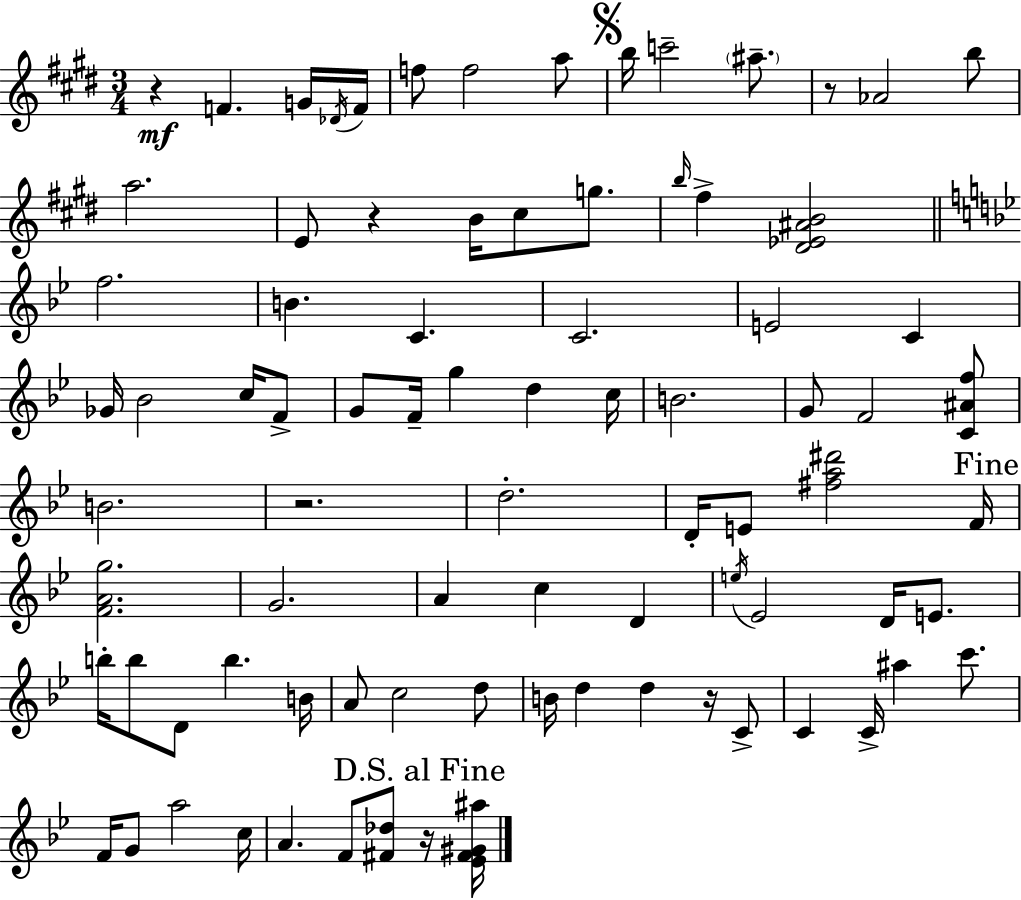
{
  \clef treble
  \numericTimeSignature
  \time 3/4
  \key e \major
  r4\mf f'4. g'16 \acciaccatura { des'16 } f'16 | f''8 f''2 a''8 | \mark \markup { \musicglyph "scripts.segno" } b''16 c'''2-- \parenthesize ais''8.-- | r8 aes'2 b''8 | \break a''2. | e'8 r4 b'16 cis''8 g''8. | \grace { b''16 } fis''4-> <dis' ees' ais' b'>2 | \bar "||" \break \key bes \major f''2. | b'4. c'4. | c'2. | e'2 c'4 | \break ges'16 bes'2 c''16 f'8-> | g'8 f'16-- g''4 d''4 c''16 | b'2. | g'8 f'2 <c' ais' f''>8 | \break b'2. | r2. | d''2.-. | d'16-. e'8 <fis'' a'' dis'''>2 f'16 | \break \once \override Score.RehearsalMark.break-visibility = #begin-of-line-invisible \once \override Score.RehearsalMark.self-alignment-X = #RIGHT \mark "Fine" <f' a' g''>2. | g'2. | a'4 c''4 d'4 | \acciaccatura { e''16 } ees'2 d'16 e'8. | \break b''16-. b''8 d'8 b''4. b'16 | a'8 c''2 d''8 | b'16 d''4 d''4 r16 c'8-> | c'4 c'16-> ais''4 c'''8. | \break f'16 g'8 a''2 c''16 | a'4. f'8 <fis' des''>8 r16 <ees' fis' gis' ais''>16 | \once \override Score.RehearsalMark.break-visibility = #begin-of-line-invisible \once \override Score.RehearsalMark.self-alignment-X = #RIGHT \mark "D.S. al Fine" \bar "|."
}